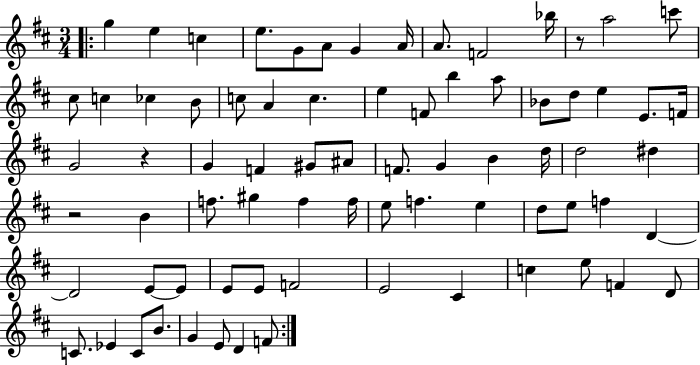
G5/q E5/q C5/q E5/e. G4/e A4/e G4/q A4/s A4/e. F4/h Bb5/s R/e A5/h C6/e C#5/e C5/q Cb5/q B4/e C5/e A4/q C5/q. E5/q F4/e B5/q A5/e Bb4/e D5/e E5/q E4/e. F4/s G4/h R/q G4/q F4/q G#4/e A#4/e F4/e. G4/q B4/q D5/s D5/h D#5/q R/h B4/q F5/e. G#5/q F5/q F5/s E5/e F5/q. E5/q D5/e E5/e F5/q D4/q D4/h E4/e E4/e E4/e E4/e F4/h E4/h C#4/q C5/q E5/e F4/q D4/e C4/e. Eb4/q C4/e B4/e. G4/q E4/e D4/q F4/e